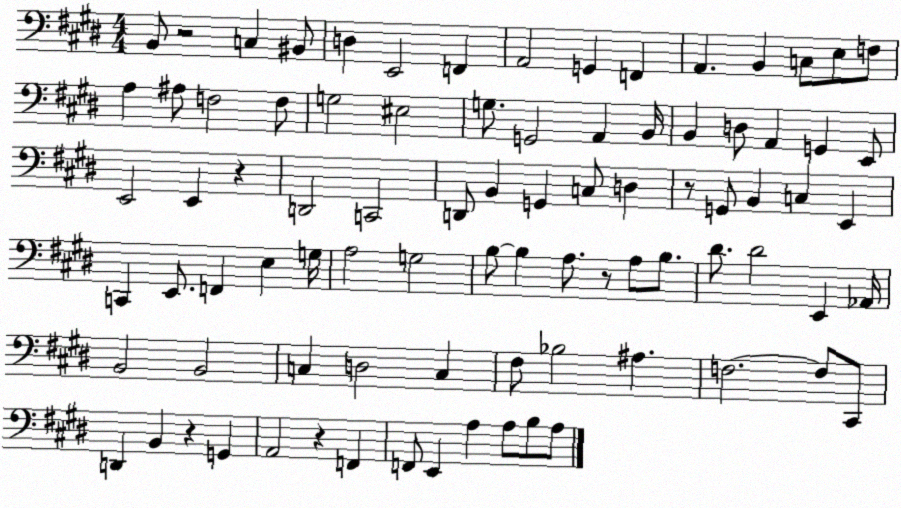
X:1
T:
M:4/4
L:1/8
K:E clef=bass
B,, z4 =C,2 ^B,, | =D,2 E,,4 =F,,2 | A,,4 =G,,2 =F,,2 | A,,3 B,,2 =C, E, =F, |
A,2 ^A, =F,4 =F, | =G,4 ^E,4 | =G,3/2 =G,,4 A,,2 B,,/2 | B,,2 =D, A,,2 =G,,2 E,, |
E,,4 E,,2 z2 | =D,,4 =C,,4 | =D,, B,,2 =G,,2 =C, =D,2 | z =G,, B,,2 =C,2 E,,2 |
=C,,2 E,,3/2 =F,,2 E,2 =G,/2 | A,4 =G,4 | B,- B,2 A,3/2 z A, B,3/2 | D3/2 D4 E,,2 _A,,/2 |
B,,4 B,,4 | =C,2 =D,4 =C,2 | F, _B,4 ^A,3 | =F,6- =F, C,, |
=D,,2 B,,2 z2 =G,,2 | A,,4 z2 =F,,2 | =F,, E,,2 A,2 A, B, A, |]